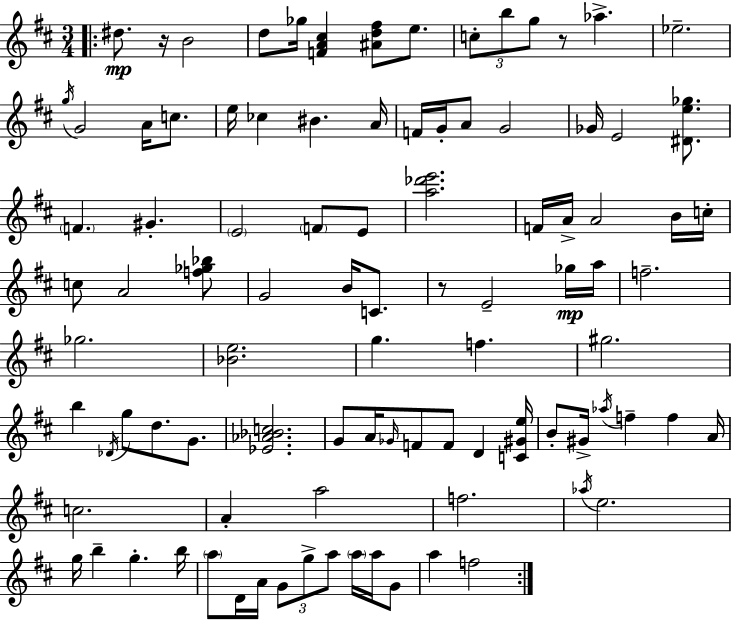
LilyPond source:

{
  \clef treble
  \numericTimeSignature
  \time 3/4
  \key d \major
  \repeat volta 2 { \bar ".|:" dis''8.\mp r16 b'2 | d''8 ges''16 <f' a' cis''>4 <ais' d'' fis''>8 e''8. | \tuplet 3/2 { c''8-. b''8 g''8 } r8 aes''4.-> | ees''2.-- | \break \acciaccatura { g''16 } g'2 a'16 c''8. | e''16 ces''4 bis'4. a'16 | f'16 g'16-. a'8 g'2 | ges'16 e'2 <dis' e'' ges''>8. | \break \parenthesize f'4. gis'4.-. | \parenthesize e'2 \parenthesize f'8 e'8 | <a'' des''' e'''>2. | f'16 a'16-> a'2 b'16 c''16-. | \break c''8 a'2 <f'' ges'' bes''>8 | g'2 b'16 c'8. | r8 e'2-- ges''16\mp a''16 | f''2.-- | \break ges''2. | <bes' e''>2. | g''4. f''4. | gis''2. | \break b''4 \acciaccatura { des'16 } g''8 d''8. g'8. | <ees' aes' bes' c''>2. | g'8 a'16 \grace { ges'16 } f'8 f'8 d'4 <c' gis' e''>16 | b'8-. gis'16-> \acciaccatura { aes''16 } f''4-- f''4 a'16 | \break c''2. | a'4-. a''2 | f''2. | \acciaccatura { aes''16 } e''2. | \break g''16 b''4-- g''4.-. b''16 | \parenthesize a''8 d'16 a'16 \tuplet 3/2 { g'8 g''8-> a''8 } \parenthesize a''16 a''16 g'8 | a''4 f''2 | }
}